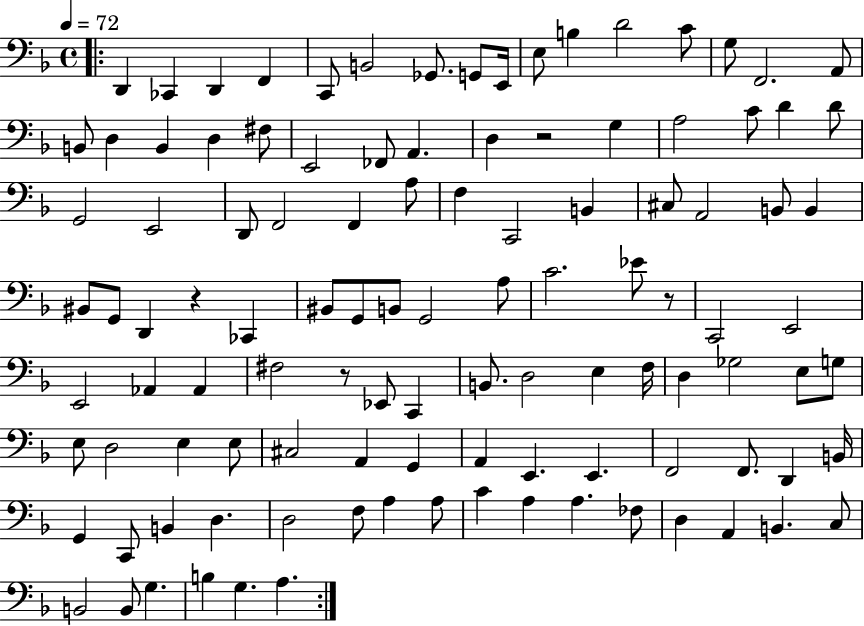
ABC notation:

X:1
T:
M:C
L:1/8
Q:1/4=72
K:F clef=bass
|: D,,2 _C,,2 D,,2 F,,2 | C,, =B,,4 _G,,3/2 =G,, E,,/2 | E, =B,2 D4 C | G, F,,6 A,, |
=B,, D,2 =B,,2 D,2 ^F, | E,,4 _F,, A,,3 | D,2 z4 G,2 | A,4 C D2 D |
G,,4 E,,4 | D,, F,,4 F,,2 A, | F,2 C,,4 =B,,2 | ^C, A,,4 =B,, =B,,2 |
^B,, G,, D,,2 z2 _C,,2 | ^B,, G,, =B,, G,,4 A, | C6 _E z | C,,4 E,,4 |
E,,4 _A,,2 _A,,2 | ^F,4 z _E,, C,,2 | =B,,3/2 D,4 E,2 F,/2 | D,2 _G,4 E, =G, |
E, D,4 E,2 E, | ^C,4 A,,2 G,,2 | A,,2 E,,3 E,,3 | F,,4 F,,3/2 D,,2 =B,,/2 |
G,,2 C,, =B,,2 D,3 | D,4 F, A,2 A, | C2 A,2 A,3 _F, | D,2 A,,2 =B,,3 C, |
=B,,4 =B,, G,3 | =B,2 G,3 A,3 :|